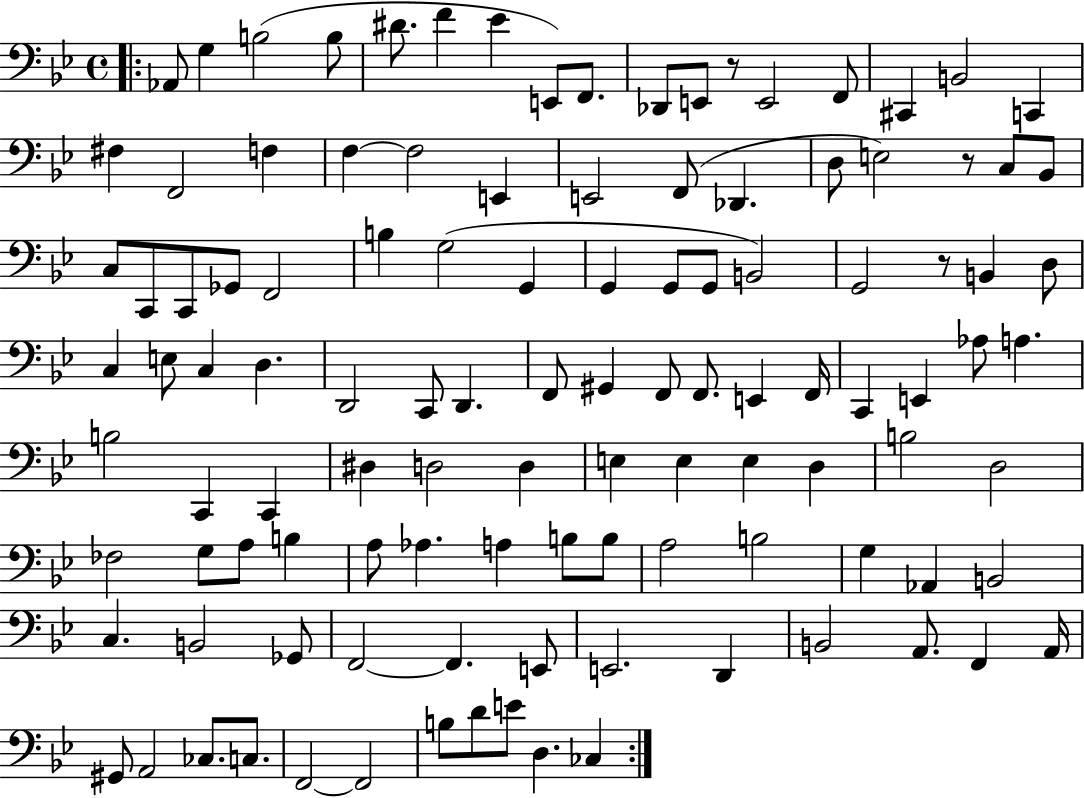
{
  \clef bass
  \time 4/4
  \defaultTimeSignature
  \key bes \major
  \repeat volta 2 { \bar ".|:" aes,8 g4 b2( b8 | dis'8. f'4 ees'4 e,8) f,8. | des,8 e,8 r8 e,2 f,8 | cis,4 b,2 c,4 | \break fis4 f,2 f4 | f4~ f2 e,4 | e,2 f,8( des,4. | d8 e2) r8 c8 bes,8 | \break c8 c,8 c,8 ges,8 f,2 | b4 g2( g,4 | g,4 g,8 g,8 b,2) | g,2 r8 b,4 d8 | \break c4 e8 c4 d4. | d,2 c,8 d,4. | f,8 gis,4 f,8 f,8. e,4 f,16 | c,4 e,4 aes8 a4. | \break b2 c,4 c,4 | dis4 d2 d4 | e4 e4 e4 d4 | b2 d2 | \break fes2 g8 a8 b4 | a8 aes4. a4 b8 b8 | a2 b2 | g4 aes,4 b,2 | \break c4. b,2 ges,8 | f,2~ f,4. e,8 | e,2. d,4 | b,2 a,8. f,4 a,16 | \break gis,8 a,2 ces8. c8. | f,2~ f,2 | b8 d'8 e'8 d4. ces4 | }
}